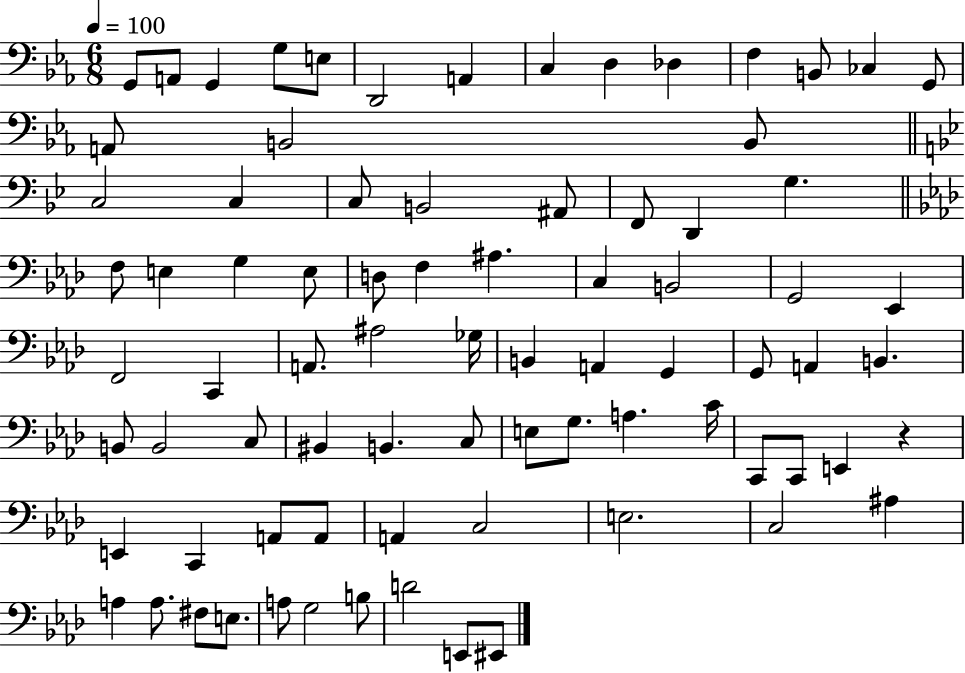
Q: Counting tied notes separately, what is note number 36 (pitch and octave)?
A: Eb2